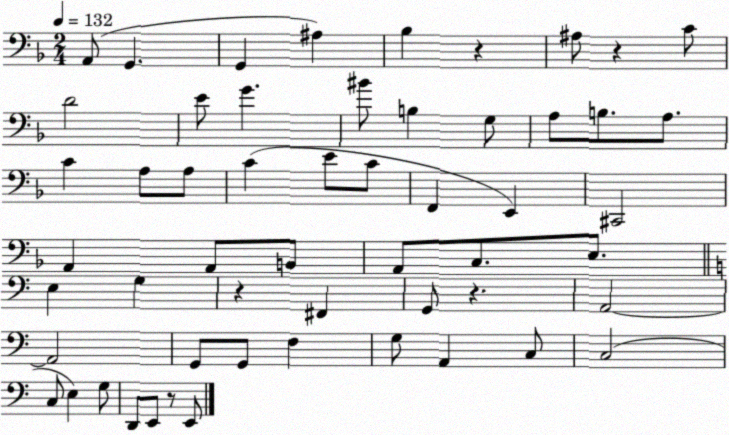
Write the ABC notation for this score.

X:1
T:
M:2/4
L:1/8
Q:1/4=132
K:F clef=bass
(A,, G,,3 | G,,2 ^A,2) | B,2 z2 | ^A, z2 C |
D4 | E G3 | ^B =B,2 G, | A, =B,3/2 A,3/2 |
C2 A, A, | (C2 E C | F,,2 E,,2) | ^C,,4 |
A,,2 A,, =B,, | A,, C,3/2 E,3/2 ||
K:C clef=bass
E,2 G,2 | z2 ^F,,2 | G,, z3 | A,,4- |
A,,4 | G,, G,, F,2 | G, A,,2 C, | (C,4 |
C, E,2) G, | D,, E,, z E,, |]